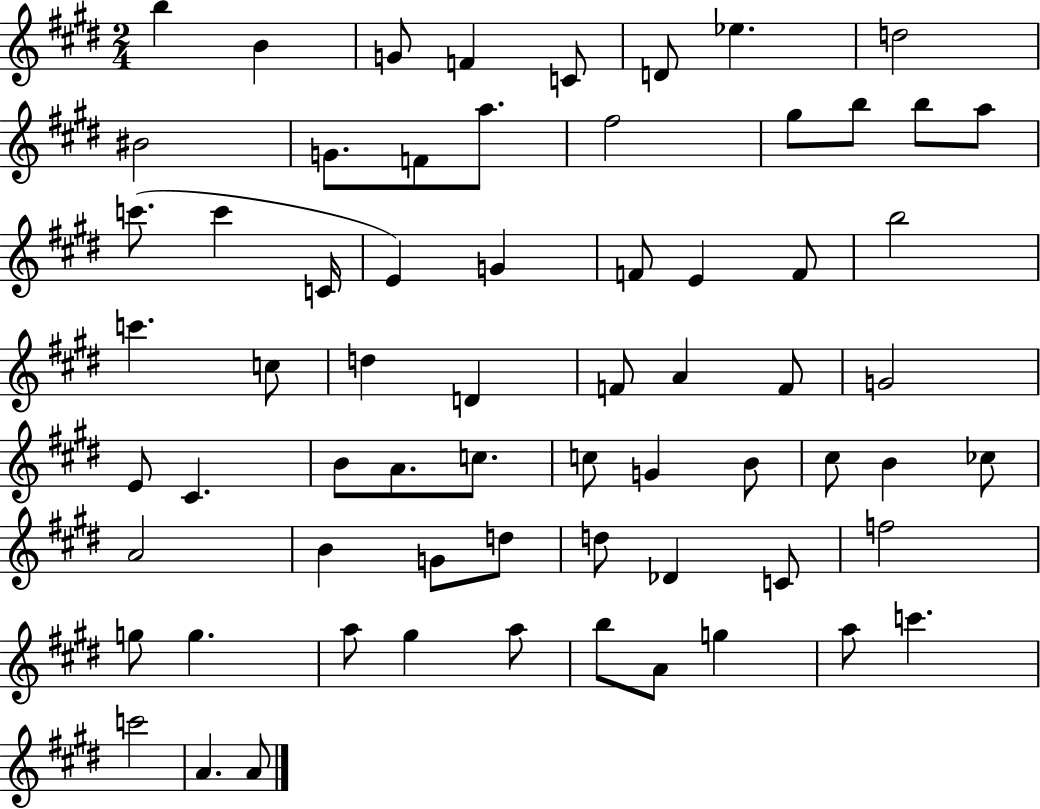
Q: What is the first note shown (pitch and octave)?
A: B5